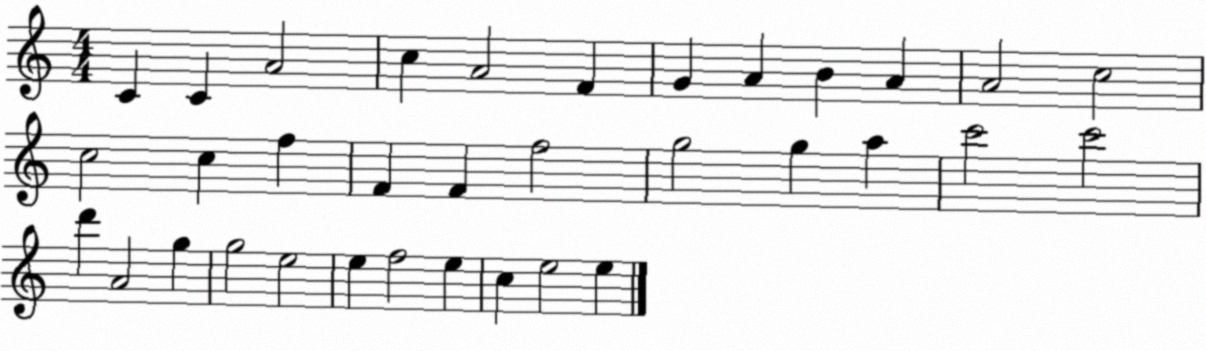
X:1
T:
M:4/4
L:1/8
K:C
C2 C2 A4 | c2 A4 F2 | G2 A2 B2 A2 | A4 c4 |
c4 c2 f2 | F2 F2 f4 | g4 g2 a2 | c'4 c'4 |
d'2 A4 g2 | g4 e4 | e2 f4 e2 | c2 e4 e2 |]